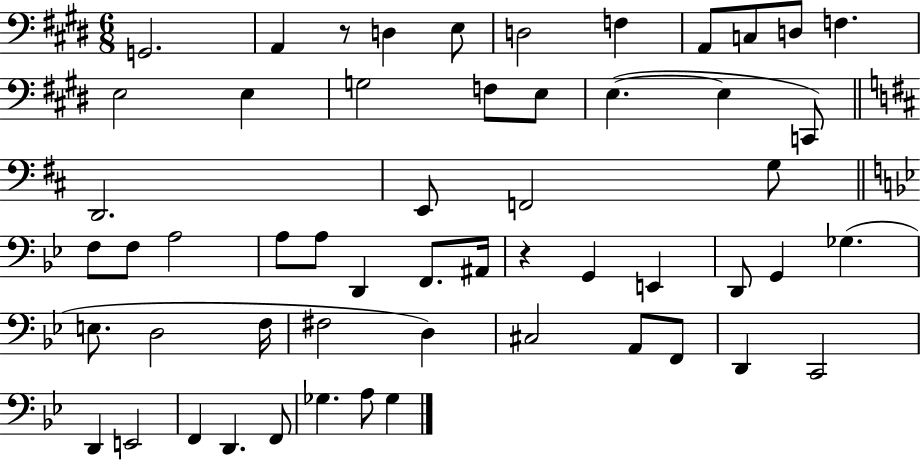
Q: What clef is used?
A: bass